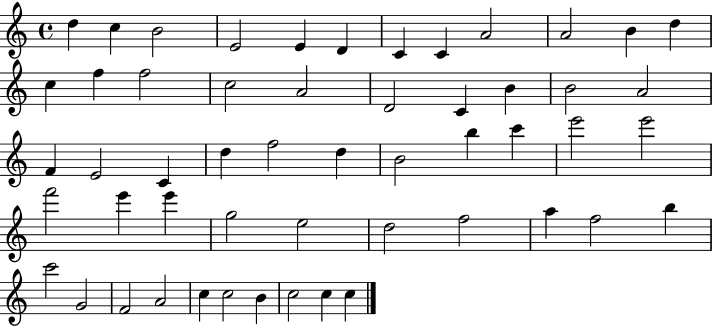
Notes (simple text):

D5/q C5/q B4/h E4/h E4/q D4/q C4/q C4/q A4/h A4/h B4/q D5/q C5/q F5/q F5/h C5/h A4/h D4/h C4/q B4/q B4/h A4/h F4/q E4/h C4/q D5/q F5/h D5/q B4/h B5/q C6/q E6/h E6/h F6/h E6/q E6/q G5/h E5/h D5/h F5/h A5/q F5/h B5/q C6/h G4/h F4/h A4/h C5/q C5/h B4/q C5/h C5/q C5/q